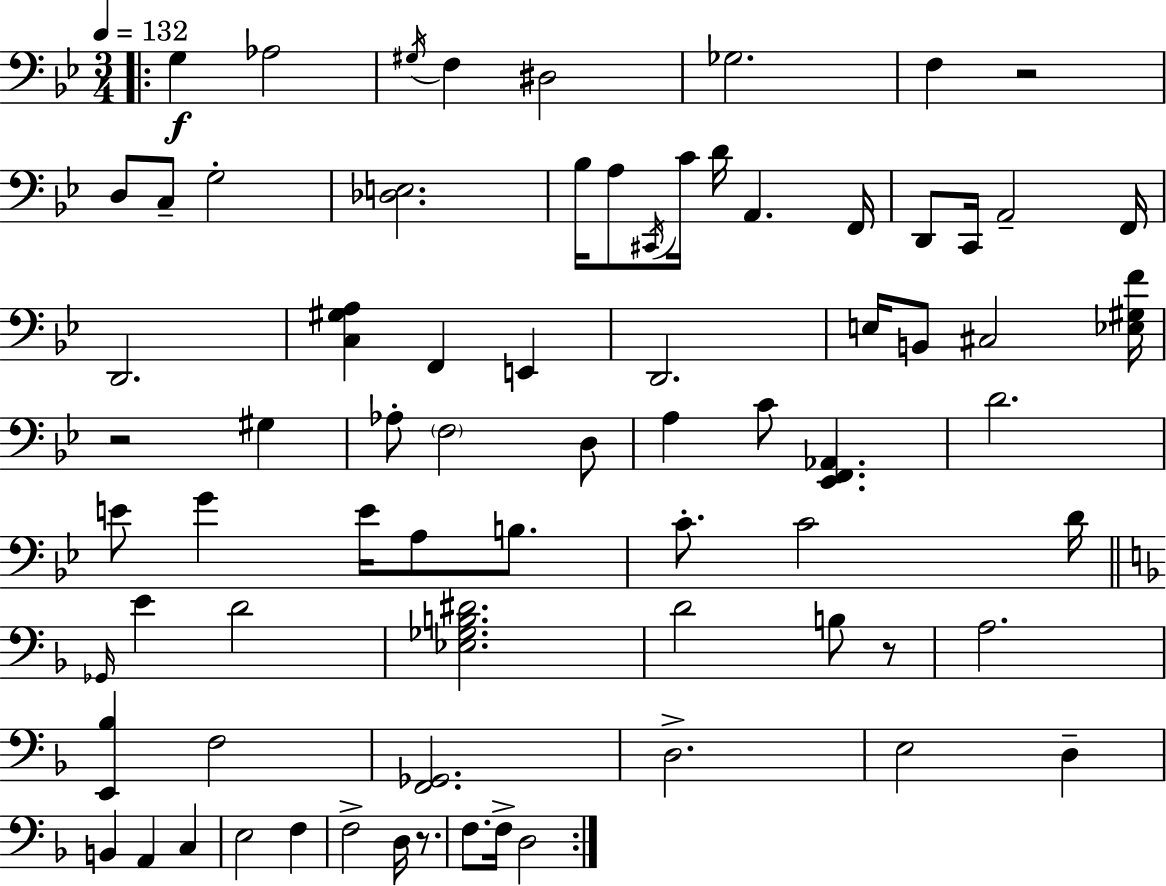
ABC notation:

X:1
T:
M:3/4
L:1/8
Q:1/4=132
K:Bb clef=bass
|: !f!G,2 _A,4 | {/^G,/2} F,2 ^D,4 | _G,6 | F,2 z4 |
D, !tenuto!C, .G,4 | [_D,=E,]6 | B,/2 A, {/^C,,/2} =C/2 D/2 A,,3 F,,/2 | D,, C,,/2 !tenuto!A,,4 F,,/2 |
D,,6 | [C,^G,A,]2 F,,2 =E,,2 | D,,6 | =E,/2 =B,, ^C,4 [_E,^G,F]/2 |
z4 ^G,2 | ._A, F,4 D, | A,2 C [E,,F,,_A,,]3 | D6 |
=E G2 =E/2 A, =B,3/2 | .C3/2 C4 D/2 ||
K:Dm clef=bass
{_G,,/2} E2 D4 | [_E,_G,=B,^D]6 | D4 =B, z | A,6 |
[E,,B,]2 F,4 | [F,,_G,,]6 | !accent!D,6 | E,4 !tenuto!D,2 |
=B,,2 A,,2 C,2 | E,4 F,2 | !accent!F,4 D,/2 z3/2 | F,3/2 !accent!F,/2 D,4 :|